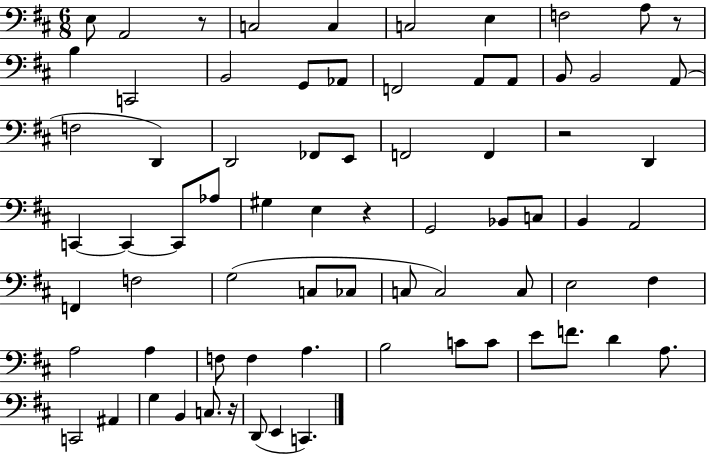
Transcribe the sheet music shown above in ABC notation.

X:1
T:
M:6/8
L:1/8
K:D clef=bass
E, A,,4 z | =C,4 =C,2 | =C,4 E,2 | =F,4 A, z |
B,2 =C,,4 | B,,4 G,, _A,, | =F,,4 A,, A,, | B,, B,,4 (A,, |
=F,4 D,,2) | D,,4 _F,, E,, | =F,,4 =F,,2 | z4 D,,2 |
=C,,2- =C,,2- =C,, _A, | ^G,2 E,2 z2 | G,,4 _B,, =C, | B,,2 A,,4 |
=F,,2 =F,4 | (G,4 =C, _C, | =C, =C,4) =C, | E,4 F,2 |
A,4 A,2 | =F, =F,2 A,3 | B,4 =C =C | E =F3/2 D2 A,3/2 |
=C,,4 ^A,,2 | G,2 B,,2 =C,3/2 z/2 | (D,, E,,2 =C,,3) |]